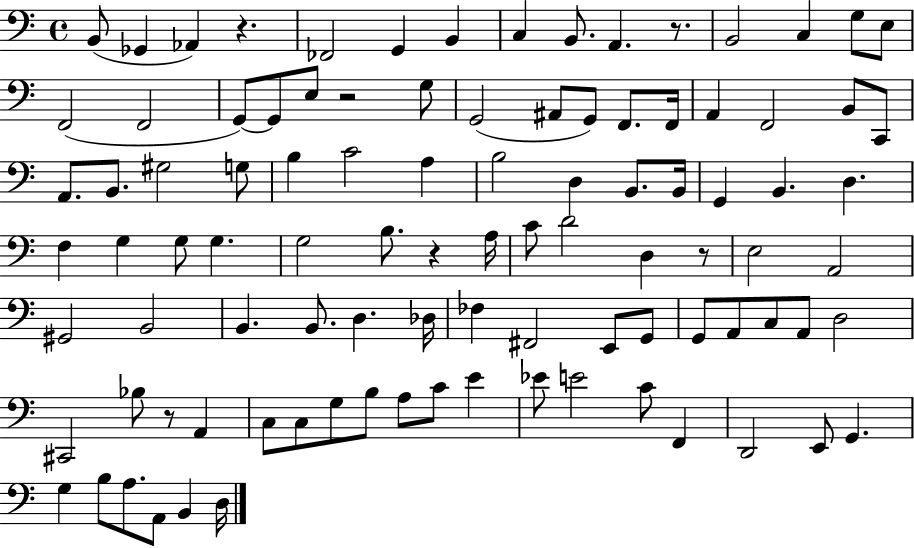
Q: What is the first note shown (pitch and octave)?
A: B2